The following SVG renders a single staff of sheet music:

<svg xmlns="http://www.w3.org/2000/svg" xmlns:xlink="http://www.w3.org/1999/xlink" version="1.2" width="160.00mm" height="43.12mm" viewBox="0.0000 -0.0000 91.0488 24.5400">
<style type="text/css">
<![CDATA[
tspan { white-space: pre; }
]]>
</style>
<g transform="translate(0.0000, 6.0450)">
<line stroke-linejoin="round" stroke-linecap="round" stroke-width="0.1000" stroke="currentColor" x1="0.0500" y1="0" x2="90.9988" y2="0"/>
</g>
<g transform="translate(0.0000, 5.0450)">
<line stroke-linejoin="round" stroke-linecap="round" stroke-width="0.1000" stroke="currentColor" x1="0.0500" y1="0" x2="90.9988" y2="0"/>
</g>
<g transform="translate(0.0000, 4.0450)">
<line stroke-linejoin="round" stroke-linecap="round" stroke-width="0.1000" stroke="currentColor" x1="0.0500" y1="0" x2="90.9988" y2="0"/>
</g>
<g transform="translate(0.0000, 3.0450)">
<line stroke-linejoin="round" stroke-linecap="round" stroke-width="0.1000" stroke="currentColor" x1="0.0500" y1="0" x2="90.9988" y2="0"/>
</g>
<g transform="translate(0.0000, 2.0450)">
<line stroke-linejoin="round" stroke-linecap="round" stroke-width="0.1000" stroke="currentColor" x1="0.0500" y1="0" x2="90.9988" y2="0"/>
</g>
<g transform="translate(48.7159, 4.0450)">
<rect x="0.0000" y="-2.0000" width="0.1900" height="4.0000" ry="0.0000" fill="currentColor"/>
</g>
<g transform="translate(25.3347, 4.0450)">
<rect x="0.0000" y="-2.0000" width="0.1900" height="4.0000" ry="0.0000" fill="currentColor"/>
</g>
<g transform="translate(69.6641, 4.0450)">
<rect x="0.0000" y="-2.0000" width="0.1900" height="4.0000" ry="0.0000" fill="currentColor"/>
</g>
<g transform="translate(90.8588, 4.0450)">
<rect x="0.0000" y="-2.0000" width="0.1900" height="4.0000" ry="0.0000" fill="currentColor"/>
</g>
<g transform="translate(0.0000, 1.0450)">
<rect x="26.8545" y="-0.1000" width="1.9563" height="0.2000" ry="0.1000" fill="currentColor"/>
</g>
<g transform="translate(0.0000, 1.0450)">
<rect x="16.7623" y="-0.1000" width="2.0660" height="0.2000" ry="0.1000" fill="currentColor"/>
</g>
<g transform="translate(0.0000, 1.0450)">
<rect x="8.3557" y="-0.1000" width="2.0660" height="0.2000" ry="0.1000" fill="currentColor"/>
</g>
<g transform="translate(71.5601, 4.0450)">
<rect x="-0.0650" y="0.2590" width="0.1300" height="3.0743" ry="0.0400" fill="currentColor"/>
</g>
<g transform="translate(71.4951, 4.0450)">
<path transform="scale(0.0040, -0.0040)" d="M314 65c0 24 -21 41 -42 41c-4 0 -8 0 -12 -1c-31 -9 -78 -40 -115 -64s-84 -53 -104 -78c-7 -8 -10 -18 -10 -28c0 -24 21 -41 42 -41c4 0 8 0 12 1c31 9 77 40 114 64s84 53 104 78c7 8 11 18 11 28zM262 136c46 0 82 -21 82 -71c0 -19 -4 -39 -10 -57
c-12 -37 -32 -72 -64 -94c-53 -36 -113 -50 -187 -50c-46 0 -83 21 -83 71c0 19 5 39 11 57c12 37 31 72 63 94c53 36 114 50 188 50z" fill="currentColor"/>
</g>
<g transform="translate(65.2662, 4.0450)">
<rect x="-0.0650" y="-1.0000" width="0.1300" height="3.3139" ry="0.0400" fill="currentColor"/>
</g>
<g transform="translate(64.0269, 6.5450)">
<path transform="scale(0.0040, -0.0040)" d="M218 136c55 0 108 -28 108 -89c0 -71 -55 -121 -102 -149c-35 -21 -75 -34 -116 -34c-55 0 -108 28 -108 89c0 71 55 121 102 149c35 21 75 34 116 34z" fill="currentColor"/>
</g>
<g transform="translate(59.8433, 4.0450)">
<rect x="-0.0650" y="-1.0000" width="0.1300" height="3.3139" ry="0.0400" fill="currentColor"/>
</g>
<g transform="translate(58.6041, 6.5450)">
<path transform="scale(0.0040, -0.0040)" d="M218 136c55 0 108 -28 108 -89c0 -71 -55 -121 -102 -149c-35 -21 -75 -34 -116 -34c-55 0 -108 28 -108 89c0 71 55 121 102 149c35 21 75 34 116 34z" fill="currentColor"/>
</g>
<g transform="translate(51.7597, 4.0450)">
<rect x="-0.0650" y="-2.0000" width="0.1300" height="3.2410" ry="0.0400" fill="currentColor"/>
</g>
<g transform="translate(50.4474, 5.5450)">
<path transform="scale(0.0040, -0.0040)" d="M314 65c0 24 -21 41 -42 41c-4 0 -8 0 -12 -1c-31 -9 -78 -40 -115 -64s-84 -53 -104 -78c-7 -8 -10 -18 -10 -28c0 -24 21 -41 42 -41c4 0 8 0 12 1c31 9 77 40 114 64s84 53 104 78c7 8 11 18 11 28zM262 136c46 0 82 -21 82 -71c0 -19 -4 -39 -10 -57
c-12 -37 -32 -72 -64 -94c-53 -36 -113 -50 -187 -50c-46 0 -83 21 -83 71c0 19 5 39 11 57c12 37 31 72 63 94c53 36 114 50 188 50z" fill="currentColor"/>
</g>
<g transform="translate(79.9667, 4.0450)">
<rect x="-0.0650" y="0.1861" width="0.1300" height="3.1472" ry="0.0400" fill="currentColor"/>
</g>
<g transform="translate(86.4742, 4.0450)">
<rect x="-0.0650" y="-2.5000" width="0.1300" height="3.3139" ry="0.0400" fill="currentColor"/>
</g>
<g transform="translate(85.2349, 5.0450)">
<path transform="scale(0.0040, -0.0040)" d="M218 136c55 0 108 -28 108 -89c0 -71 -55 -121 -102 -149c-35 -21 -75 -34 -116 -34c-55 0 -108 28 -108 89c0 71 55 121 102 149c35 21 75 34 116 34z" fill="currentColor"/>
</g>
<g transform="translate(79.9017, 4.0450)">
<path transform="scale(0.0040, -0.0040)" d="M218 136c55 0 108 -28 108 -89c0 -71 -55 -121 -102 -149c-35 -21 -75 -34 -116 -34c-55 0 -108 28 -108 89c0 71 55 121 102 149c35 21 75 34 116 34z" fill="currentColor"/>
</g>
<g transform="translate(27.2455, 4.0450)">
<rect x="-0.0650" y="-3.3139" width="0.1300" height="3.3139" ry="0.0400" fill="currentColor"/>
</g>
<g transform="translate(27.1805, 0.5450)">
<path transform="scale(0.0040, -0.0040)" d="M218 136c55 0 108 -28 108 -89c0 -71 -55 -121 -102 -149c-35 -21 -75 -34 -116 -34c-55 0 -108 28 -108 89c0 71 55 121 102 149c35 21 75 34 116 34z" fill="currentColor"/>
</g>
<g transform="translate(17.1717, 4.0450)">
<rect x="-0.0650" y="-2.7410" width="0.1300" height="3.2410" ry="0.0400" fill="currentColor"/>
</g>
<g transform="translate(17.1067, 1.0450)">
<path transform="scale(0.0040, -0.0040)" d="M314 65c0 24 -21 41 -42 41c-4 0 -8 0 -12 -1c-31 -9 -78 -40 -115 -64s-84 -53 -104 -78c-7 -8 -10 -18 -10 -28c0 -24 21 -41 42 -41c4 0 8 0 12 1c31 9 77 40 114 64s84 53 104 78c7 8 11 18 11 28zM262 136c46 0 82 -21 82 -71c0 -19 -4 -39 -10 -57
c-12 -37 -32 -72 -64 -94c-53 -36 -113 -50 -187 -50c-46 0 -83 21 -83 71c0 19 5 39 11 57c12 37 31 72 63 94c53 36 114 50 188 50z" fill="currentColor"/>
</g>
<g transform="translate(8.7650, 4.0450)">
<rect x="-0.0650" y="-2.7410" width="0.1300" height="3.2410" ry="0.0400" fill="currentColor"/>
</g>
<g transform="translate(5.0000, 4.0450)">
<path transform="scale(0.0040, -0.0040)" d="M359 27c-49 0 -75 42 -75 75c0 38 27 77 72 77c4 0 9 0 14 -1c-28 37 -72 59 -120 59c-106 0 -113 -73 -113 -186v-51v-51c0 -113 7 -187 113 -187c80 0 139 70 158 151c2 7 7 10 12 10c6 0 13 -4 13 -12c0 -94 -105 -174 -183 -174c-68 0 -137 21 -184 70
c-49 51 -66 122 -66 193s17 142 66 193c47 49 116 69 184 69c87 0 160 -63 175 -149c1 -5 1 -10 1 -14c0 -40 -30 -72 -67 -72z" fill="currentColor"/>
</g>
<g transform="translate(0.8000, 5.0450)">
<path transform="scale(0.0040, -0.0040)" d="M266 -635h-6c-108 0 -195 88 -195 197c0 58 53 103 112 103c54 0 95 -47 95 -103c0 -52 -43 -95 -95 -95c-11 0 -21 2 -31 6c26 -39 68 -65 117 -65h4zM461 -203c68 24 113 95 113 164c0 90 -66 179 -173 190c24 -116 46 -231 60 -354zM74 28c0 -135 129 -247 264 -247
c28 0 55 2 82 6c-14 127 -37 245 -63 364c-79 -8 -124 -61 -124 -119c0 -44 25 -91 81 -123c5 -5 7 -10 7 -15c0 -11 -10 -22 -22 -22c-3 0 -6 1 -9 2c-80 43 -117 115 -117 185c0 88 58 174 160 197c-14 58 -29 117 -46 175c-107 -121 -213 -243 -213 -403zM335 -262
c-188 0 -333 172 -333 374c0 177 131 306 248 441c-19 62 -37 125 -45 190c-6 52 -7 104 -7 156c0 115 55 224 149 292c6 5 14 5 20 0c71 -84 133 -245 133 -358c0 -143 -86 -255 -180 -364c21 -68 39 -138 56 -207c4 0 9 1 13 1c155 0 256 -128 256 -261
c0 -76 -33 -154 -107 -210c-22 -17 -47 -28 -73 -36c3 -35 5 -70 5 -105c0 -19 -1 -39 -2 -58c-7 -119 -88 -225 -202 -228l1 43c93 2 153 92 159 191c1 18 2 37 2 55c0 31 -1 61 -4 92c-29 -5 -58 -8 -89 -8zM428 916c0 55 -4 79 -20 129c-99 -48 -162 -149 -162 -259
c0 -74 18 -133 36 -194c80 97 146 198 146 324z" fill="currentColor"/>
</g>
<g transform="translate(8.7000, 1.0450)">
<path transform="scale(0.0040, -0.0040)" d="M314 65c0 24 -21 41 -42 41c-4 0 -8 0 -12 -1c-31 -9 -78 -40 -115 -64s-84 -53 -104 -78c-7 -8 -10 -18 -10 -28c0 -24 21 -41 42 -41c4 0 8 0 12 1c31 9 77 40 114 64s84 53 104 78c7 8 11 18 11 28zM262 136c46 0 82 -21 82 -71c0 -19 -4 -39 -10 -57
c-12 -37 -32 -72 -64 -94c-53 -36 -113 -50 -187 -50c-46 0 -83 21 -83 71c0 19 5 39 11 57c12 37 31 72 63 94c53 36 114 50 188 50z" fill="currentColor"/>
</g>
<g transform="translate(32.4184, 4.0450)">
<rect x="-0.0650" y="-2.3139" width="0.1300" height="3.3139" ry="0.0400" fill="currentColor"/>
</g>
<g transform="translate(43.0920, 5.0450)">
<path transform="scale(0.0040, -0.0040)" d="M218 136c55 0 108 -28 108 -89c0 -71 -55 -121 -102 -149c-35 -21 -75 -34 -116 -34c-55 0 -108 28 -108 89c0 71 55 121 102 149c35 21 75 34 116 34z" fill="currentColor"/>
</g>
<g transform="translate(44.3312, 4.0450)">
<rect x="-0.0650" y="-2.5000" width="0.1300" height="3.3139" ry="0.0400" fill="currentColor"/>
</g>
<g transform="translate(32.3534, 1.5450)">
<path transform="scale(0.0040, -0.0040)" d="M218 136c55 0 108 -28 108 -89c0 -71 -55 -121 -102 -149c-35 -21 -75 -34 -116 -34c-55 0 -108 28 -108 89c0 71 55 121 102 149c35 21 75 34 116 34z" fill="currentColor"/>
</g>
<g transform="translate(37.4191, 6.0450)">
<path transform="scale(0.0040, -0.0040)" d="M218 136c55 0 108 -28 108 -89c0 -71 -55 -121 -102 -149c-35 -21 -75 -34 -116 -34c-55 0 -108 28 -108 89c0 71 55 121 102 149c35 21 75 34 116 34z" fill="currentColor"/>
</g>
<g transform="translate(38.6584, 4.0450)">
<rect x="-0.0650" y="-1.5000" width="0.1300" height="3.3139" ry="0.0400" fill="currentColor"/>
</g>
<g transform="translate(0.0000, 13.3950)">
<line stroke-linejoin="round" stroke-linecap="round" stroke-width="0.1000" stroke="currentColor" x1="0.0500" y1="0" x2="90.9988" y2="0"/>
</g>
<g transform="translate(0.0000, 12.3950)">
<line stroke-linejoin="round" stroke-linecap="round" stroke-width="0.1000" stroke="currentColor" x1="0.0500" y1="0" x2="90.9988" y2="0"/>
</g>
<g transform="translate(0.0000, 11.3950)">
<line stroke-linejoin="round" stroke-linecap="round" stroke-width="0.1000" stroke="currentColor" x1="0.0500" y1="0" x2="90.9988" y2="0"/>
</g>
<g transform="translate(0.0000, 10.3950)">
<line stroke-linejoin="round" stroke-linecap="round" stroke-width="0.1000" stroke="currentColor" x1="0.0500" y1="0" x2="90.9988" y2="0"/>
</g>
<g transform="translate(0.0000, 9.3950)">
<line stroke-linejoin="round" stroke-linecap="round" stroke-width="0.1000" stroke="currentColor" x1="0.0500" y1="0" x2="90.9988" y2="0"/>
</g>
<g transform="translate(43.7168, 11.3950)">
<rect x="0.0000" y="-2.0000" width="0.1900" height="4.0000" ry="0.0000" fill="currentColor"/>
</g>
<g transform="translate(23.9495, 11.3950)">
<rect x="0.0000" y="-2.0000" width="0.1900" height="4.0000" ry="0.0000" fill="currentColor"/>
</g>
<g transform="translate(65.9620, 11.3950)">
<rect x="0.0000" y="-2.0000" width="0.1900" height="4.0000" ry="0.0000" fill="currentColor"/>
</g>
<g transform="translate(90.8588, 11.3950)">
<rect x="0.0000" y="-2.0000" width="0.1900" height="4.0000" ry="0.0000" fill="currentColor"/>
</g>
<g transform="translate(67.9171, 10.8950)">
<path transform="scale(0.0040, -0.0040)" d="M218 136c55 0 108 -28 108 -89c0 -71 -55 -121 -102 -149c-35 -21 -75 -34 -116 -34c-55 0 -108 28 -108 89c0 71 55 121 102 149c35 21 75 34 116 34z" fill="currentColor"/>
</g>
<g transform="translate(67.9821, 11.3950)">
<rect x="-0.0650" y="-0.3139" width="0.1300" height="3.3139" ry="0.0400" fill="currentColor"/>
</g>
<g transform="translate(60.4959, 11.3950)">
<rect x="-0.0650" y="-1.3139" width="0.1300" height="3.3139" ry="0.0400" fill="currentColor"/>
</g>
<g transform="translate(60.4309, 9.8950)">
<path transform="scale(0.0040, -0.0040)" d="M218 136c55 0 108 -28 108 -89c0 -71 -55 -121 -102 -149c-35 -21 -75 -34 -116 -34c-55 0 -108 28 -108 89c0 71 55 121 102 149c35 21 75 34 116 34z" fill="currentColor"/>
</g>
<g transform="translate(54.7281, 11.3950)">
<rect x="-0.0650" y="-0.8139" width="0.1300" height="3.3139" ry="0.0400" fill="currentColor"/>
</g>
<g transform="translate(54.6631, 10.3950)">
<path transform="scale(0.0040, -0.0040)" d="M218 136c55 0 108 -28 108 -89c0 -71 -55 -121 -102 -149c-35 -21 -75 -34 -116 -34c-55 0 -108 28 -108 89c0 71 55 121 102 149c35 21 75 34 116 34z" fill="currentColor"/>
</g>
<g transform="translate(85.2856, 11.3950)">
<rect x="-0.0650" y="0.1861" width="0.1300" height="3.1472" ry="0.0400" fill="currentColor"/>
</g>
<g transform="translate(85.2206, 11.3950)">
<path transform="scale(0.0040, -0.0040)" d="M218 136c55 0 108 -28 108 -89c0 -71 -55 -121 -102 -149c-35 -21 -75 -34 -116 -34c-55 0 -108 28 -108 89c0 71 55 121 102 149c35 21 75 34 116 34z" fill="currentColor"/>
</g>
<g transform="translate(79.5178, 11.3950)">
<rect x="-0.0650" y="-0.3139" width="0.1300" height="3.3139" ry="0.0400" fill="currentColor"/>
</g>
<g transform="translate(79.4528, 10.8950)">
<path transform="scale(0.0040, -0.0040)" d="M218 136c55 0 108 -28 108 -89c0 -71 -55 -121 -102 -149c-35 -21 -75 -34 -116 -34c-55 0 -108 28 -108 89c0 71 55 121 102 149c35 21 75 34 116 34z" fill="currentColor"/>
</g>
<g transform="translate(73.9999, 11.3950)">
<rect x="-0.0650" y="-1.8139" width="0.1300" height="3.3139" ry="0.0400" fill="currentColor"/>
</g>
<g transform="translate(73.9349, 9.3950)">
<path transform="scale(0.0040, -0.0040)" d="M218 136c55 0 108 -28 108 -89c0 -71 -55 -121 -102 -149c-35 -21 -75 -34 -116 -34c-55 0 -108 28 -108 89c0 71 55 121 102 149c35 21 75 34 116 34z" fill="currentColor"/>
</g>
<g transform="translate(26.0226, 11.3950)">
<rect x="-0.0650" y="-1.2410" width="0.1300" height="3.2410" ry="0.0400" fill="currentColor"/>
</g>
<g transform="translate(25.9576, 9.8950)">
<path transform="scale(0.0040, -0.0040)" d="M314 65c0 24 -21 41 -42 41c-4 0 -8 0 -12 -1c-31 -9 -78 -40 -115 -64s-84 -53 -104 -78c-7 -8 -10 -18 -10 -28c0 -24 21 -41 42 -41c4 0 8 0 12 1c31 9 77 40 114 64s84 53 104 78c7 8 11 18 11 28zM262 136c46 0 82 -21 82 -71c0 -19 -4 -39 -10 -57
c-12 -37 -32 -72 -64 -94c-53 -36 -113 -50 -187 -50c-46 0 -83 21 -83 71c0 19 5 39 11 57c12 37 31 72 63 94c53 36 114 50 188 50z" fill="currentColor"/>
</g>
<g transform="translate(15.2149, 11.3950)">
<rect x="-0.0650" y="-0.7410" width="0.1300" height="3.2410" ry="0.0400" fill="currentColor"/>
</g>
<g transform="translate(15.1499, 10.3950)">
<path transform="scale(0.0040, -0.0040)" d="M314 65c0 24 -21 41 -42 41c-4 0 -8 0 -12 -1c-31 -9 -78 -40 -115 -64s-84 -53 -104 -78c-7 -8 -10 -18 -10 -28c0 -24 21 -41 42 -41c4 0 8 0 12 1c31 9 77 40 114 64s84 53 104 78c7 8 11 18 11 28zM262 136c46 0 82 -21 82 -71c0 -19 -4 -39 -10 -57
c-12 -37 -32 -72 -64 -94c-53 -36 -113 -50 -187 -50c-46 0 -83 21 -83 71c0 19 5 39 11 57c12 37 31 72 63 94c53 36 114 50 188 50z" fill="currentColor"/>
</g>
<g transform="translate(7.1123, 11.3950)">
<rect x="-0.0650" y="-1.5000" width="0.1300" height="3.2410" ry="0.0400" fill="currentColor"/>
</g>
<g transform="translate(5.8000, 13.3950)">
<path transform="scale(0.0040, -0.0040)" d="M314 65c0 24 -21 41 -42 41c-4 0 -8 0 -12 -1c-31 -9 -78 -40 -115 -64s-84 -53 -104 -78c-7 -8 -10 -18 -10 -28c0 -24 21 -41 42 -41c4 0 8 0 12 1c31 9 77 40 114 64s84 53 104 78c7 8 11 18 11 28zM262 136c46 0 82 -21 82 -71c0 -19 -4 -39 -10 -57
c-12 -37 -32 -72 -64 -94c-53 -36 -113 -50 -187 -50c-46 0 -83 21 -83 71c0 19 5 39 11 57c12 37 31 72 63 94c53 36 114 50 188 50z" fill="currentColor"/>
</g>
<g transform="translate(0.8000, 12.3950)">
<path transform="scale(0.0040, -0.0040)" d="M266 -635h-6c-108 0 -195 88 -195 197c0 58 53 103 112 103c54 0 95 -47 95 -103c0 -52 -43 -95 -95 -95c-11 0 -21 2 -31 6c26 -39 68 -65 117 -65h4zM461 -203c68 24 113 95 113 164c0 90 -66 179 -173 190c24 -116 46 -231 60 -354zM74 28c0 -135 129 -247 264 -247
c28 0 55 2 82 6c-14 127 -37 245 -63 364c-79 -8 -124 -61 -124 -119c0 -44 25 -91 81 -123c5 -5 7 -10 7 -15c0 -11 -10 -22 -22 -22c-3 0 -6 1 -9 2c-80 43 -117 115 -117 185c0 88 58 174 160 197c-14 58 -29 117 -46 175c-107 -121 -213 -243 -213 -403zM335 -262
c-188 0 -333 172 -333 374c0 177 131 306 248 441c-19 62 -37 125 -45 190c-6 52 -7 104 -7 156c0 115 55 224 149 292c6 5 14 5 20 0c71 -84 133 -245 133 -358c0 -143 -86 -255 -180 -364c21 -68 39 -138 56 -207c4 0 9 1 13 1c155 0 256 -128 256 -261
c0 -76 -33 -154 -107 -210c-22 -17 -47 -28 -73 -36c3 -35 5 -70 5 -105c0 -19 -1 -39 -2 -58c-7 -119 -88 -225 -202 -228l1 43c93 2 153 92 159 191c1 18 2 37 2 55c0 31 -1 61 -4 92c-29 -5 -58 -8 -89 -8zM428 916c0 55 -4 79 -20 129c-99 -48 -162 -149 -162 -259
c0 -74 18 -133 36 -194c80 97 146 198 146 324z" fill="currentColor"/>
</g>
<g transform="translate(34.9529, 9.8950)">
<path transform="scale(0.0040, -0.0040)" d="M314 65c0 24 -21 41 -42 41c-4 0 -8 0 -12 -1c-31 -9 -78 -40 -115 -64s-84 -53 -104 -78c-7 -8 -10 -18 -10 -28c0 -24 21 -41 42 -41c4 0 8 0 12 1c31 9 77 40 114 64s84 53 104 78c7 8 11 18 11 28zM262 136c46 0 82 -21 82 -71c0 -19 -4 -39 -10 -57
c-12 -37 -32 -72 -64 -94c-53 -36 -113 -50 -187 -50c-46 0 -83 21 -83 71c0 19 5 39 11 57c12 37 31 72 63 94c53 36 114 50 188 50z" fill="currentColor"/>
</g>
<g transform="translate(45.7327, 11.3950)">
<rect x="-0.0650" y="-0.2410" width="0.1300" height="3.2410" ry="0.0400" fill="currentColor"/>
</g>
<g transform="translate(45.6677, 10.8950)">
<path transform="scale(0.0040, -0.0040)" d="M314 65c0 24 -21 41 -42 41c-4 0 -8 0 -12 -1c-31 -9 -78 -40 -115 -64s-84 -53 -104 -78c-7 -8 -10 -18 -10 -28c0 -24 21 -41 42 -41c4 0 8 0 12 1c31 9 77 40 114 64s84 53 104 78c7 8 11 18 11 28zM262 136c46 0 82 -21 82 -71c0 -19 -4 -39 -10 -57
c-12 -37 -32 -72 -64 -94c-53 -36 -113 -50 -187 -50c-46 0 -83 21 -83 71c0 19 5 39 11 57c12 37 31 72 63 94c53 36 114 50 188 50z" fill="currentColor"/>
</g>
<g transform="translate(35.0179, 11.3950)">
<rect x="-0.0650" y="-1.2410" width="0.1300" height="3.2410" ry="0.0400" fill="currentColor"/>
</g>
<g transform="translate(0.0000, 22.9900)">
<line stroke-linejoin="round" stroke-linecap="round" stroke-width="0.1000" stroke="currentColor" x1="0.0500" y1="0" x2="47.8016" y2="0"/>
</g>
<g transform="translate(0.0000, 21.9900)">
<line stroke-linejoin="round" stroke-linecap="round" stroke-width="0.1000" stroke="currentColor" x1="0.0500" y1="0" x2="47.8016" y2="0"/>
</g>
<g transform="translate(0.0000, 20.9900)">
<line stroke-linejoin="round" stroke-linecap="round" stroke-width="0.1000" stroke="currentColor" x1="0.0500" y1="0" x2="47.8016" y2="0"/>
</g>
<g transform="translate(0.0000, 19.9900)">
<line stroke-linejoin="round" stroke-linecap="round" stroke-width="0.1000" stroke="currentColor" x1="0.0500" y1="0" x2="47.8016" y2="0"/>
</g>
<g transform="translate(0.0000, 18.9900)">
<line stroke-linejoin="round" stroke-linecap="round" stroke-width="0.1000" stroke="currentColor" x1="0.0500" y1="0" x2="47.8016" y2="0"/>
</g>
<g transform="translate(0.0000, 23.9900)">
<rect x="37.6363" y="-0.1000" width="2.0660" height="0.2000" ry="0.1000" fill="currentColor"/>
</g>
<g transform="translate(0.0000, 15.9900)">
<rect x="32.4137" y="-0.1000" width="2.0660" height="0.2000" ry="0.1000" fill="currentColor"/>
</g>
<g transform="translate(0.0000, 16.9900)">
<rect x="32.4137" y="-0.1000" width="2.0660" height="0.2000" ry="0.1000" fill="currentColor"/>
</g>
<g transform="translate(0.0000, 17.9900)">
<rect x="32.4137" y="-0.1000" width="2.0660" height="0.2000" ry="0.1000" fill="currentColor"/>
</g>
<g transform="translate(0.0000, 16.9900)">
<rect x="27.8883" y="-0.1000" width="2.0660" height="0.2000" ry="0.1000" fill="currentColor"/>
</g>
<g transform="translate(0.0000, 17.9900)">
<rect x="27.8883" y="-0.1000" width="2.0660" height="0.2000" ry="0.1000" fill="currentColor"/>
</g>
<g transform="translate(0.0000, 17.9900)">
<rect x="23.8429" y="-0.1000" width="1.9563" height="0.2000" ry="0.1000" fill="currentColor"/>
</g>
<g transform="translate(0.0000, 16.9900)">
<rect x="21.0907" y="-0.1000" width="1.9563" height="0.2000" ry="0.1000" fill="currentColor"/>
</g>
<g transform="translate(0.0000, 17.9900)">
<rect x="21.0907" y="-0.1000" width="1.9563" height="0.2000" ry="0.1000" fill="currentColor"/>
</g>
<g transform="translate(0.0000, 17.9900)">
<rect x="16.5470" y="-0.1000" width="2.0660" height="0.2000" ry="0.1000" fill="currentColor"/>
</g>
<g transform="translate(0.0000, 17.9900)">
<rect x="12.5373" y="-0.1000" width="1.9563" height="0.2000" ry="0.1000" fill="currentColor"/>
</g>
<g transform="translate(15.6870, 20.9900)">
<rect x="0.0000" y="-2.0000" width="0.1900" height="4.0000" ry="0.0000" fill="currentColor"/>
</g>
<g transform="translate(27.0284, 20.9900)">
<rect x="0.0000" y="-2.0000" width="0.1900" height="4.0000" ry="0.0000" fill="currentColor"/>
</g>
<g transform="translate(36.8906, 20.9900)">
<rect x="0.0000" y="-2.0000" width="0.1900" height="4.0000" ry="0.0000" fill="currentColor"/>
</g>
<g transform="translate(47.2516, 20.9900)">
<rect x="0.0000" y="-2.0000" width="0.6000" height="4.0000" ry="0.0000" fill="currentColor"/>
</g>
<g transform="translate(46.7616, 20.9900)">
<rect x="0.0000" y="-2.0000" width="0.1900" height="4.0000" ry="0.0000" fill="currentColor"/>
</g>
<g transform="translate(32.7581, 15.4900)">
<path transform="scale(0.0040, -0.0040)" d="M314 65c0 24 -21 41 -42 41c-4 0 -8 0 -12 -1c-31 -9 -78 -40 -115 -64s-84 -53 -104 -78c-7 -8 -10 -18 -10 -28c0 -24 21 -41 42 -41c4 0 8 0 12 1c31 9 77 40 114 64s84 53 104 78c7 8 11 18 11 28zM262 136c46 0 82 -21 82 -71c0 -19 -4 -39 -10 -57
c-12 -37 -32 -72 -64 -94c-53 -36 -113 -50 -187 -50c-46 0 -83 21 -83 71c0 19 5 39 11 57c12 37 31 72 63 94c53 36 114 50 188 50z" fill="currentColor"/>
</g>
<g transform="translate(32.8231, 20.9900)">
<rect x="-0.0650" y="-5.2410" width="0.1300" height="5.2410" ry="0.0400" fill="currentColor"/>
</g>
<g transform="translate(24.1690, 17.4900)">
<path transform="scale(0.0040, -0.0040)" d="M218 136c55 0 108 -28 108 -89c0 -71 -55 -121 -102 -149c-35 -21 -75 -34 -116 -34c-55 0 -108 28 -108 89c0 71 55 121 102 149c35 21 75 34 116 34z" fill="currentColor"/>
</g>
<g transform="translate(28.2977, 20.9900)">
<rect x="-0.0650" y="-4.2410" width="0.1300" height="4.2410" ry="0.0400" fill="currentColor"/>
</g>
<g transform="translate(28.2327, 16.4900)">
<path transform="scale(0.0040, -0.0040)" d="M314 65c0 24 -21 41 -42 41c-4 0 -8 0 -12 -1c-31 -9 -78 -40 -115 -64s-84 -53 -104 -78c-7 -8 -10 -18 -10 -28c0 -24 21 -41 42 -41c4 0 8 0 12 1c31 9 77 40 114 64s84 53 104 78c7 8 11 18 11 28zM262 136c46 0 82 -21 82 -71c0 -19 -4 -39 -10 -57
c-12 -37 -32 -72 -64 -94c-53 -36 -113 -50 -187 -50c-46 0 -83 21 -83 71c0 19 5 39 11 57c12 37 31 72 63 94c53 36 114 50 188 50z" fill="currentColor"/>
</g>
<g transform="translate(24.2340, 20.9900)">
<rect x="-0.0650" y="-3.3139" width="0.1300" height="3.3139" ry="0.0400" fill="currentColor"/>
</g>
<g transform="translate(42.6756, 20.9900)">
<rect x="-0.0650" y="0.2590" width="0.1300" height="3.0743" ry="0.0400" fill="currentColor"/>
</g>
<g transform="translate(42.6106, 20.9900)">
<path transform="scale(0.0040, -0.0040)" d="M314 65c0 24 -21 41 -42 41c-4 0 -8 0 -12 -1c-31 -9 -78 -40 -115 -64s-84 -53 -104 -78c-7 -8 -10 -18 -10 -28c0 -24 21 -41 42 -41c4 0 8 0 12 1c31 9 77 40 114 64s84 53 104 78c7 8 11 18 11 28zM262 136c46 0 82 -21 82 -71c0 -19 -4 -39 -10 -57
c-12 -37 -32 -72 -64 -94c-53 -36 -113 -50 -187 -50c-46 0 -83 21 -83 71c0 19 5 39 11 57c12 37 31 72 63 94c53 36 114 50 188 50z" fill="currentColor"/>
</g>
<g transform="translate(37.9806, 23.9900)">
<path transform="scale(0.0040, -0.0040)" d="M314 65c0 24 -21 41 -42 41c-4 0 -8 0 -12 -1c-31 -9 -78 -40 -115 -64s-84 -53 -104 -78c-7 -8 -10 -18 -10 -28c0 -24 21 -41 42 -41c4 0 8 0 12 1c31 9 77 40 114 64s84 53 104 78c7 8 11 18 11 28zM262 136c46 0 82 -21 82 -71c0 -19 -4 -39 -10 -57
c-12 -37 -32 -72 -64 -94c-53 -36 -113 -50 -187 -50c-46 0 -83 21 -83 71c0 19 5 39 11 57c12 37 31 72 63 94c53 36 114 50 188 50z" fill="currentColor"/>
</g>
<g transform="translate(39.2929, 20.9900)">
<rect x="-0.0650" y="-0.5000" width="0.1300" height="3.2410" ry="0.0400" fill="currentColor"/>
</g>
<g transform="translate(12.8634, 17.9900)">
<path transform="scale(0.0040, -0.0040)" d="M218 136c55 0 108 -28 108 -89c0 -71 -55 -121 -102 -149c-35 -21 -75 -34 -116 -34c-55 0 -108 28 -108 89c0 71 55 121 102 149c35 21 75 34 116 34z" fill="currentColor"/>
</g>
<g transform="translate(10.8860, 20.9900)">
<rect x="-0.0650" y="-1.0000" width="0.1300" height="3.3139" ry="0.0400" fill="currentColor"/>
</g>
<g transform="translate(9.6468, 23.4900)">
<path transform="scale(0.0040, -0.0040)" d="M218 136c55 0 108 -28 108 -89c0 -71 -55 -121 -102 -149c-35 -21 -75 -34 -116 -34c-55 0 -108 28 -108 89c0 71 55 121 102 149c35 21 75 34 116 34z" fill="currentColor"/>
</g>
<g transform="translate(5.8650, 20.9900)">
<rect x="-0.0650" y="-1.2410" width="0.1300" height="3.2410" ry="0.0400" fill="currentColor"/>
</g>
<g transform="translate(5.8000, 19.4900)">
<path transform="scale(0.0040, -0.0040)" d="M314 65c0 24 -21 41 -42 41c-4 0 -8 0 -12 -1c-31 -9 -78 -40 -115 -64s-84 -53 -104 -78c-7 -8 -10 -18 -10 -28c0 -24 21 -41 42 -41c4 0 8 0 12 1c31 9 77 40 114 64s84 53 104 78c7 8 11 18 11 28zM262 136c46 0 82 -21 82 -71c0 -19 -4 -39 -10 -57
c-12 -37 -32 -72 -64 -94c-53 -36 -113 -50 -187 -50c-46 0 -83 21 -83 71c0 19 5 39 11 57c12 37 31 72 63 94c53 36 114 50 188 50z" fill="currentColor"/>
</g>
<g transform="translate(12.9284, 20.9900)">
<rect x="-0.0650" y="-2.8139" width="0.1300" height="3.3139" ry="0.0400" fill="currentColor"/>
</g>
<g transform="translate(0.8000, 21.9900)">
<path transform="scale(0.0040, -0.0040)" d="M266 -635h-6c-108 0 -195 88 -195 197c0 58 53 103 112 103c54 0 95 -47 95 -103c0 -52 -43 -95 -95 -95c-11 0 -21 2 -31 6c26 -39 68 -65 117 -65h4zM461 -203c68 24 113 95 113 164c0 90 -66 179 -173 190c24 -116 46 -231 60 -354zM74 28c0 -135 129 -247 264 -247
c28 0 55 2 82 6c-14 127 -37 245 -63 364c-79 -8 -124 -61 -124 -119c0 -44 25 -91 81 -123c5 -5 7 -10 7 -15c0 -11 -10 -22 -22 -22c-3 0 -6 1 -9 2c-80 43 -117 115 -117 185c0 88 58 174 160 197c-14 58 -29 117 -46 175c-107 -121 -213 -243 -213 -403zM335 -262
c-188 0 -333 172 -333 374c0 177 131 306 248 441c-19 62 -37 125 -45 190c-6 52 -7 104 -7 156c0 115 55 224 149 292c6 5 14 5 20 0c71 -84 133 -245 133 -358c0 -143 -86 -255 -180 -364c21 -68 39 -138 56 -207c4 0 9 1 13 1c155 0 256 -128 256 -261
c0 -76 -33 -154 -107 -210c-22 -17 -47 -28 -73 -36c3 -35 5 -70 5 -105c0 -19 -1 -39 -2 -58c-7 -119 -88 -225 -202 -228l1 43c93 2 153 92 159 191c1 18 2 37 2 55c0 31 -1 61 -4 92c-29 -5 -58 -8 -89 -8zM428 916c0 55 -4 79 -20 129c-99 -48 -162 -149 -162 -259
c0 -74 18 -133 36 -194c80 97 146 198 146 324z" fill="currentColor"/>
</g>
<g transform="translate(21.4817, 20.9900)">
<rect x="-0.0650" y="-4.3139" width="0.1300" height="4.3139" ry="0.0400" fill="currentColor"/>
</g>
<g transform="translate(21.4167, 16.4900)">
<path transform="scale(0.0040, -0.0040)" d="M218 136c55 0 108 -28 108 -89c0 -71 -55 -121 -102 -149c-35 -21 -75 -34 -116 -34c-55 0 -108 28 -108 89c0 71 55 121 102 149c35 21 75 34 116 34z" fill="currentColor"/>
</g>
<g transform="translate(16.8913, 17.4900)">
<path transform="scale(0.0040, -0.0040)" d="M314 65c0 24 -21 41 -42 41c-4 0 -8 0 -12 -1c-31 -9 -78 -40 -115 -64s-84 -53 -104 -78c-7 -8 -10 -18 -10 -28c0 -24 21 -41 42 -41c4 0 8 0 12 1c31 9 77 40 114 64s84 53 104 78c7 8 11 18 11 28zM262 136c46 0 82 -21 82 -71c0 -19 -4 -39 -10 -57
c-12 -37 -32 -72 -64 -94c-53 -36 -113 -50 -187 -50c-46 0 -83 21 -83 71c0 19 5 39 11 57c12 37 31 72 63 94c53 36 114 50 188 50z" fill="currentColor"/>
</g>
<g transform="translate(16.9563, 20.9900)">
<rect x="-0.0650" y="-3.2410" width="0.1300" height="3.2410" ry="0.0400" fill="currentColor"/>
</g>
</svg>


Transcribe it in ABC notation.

X:1
T:
M:C
L:1/8
K:C
a4 a4 | b2 g2 E2 G2 | F4 D2 D2 | B4 B2 G2 |
E4 d4 | e4 e4 | c4 d2 e2 | c2 f2 c2 B2 |
e4 D2 a2 | b4 d'2 b2 | d'4 f'4 | C4 B4 |]